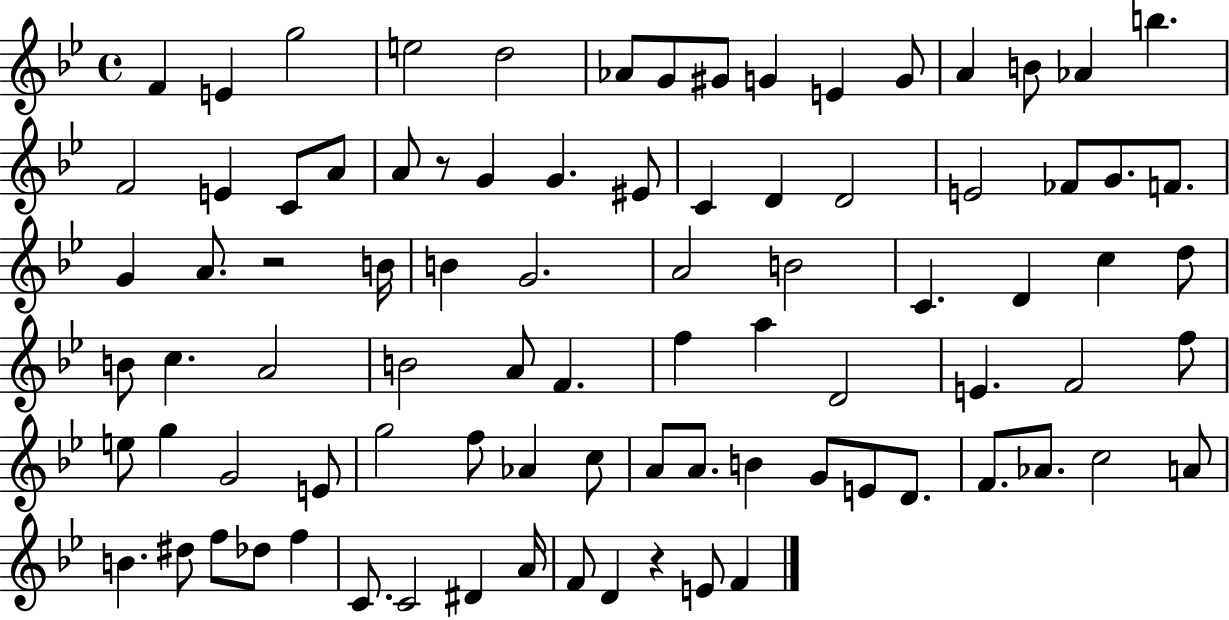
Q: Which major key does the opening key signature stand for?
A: Bb major